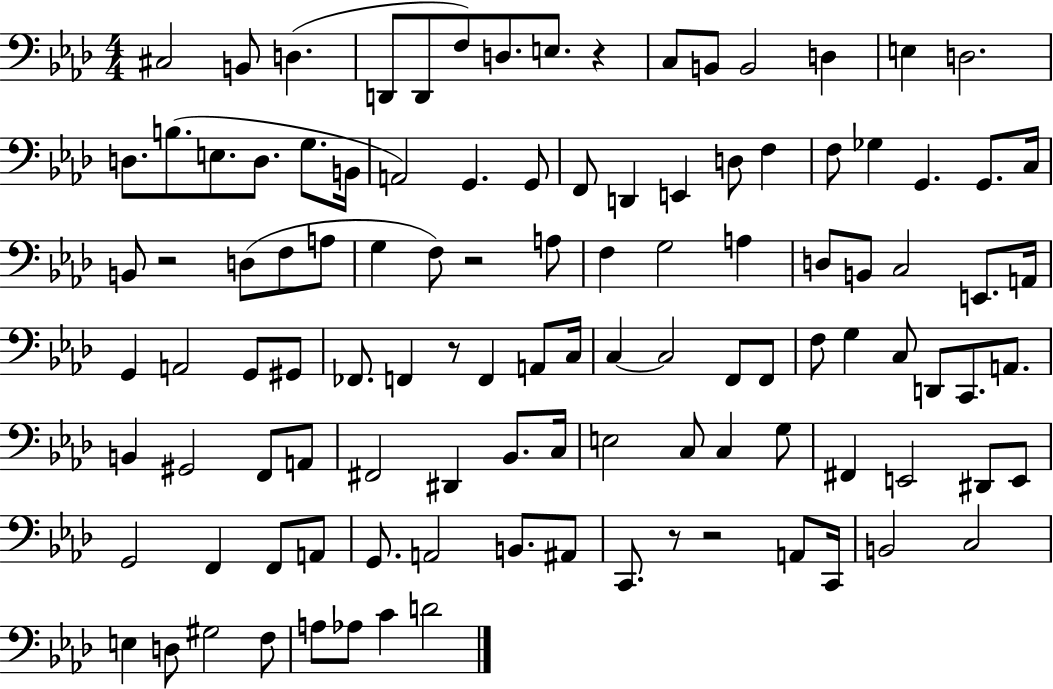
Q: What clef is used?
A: bass